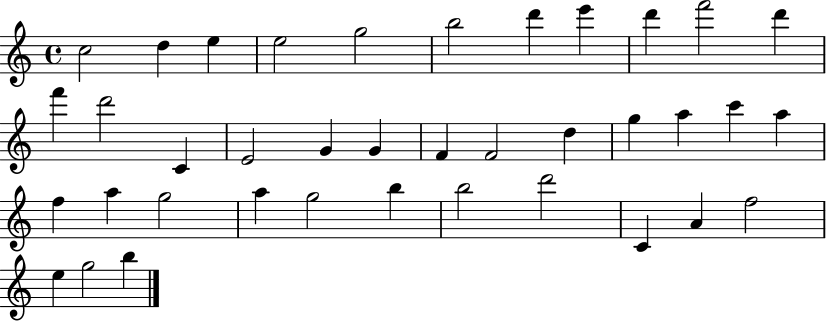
C5/h D5/q E5/q E5/h G5/h B5/h D6/q E6/q D6/q F6/h D6/q F6/q D6/h C4/q E4/h G4/q G4/q F4/q F4/h D5/q G5/q A5/q C6/q A5/q F5/q A5/q G5/h A5/q G5/h B5/q B5/h D6/h C4/q A4/q F5/h E5/q G5/h B5/q